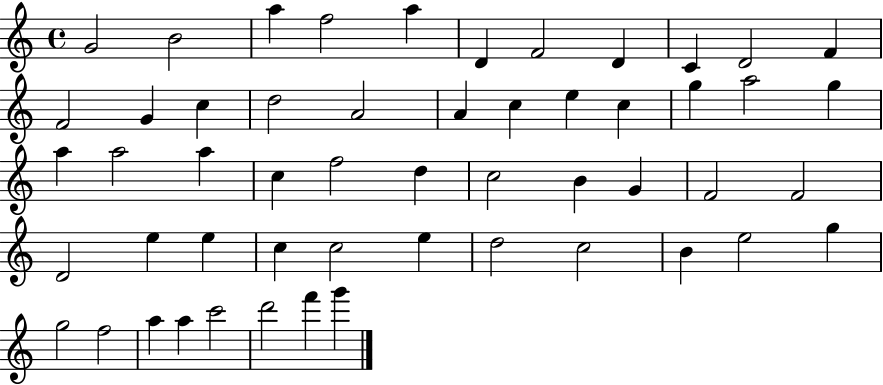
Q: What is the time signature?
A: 4/4